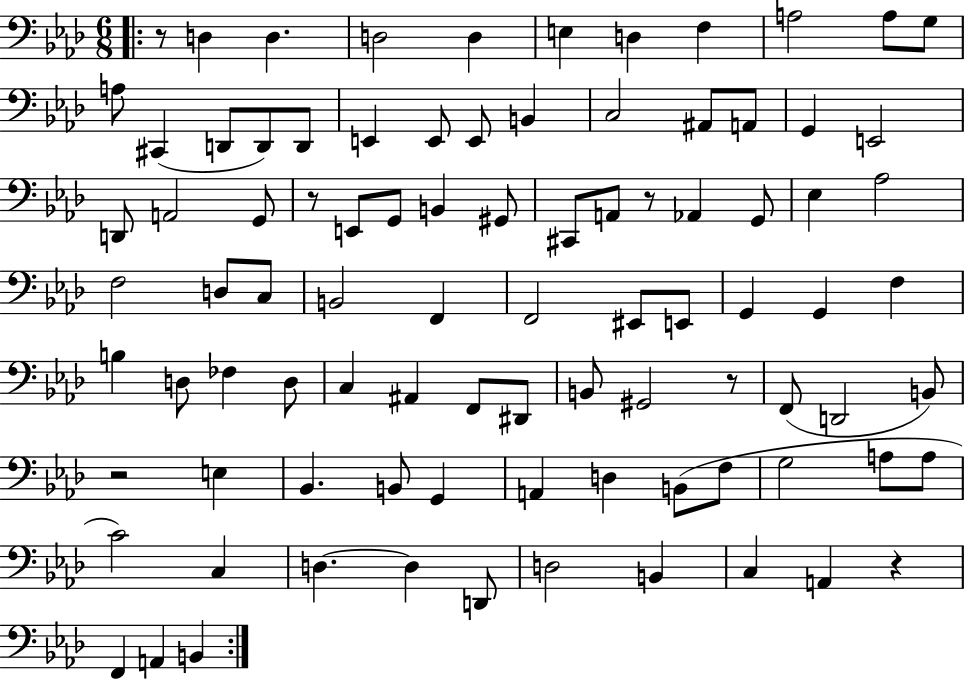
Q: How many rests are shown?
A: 6